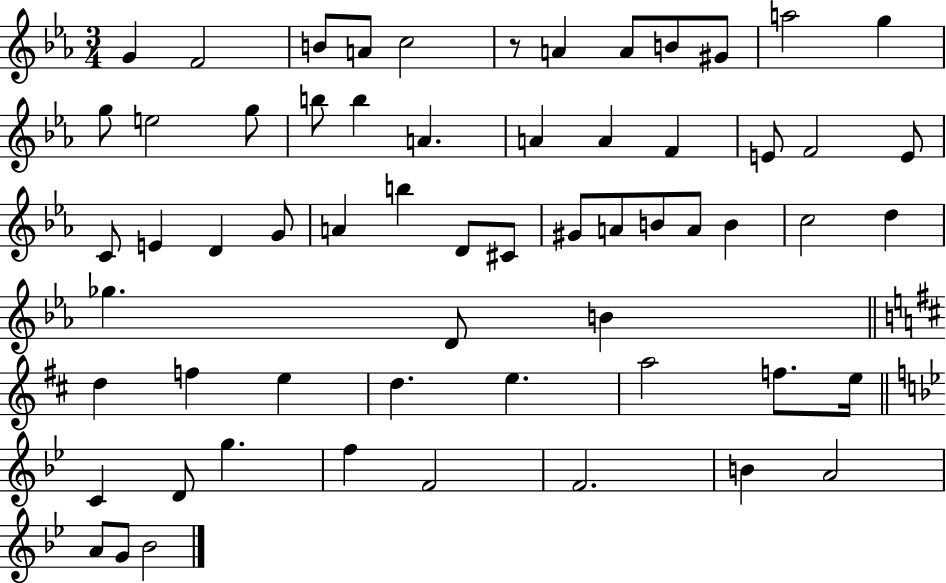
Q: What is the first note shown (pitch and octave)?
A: G4